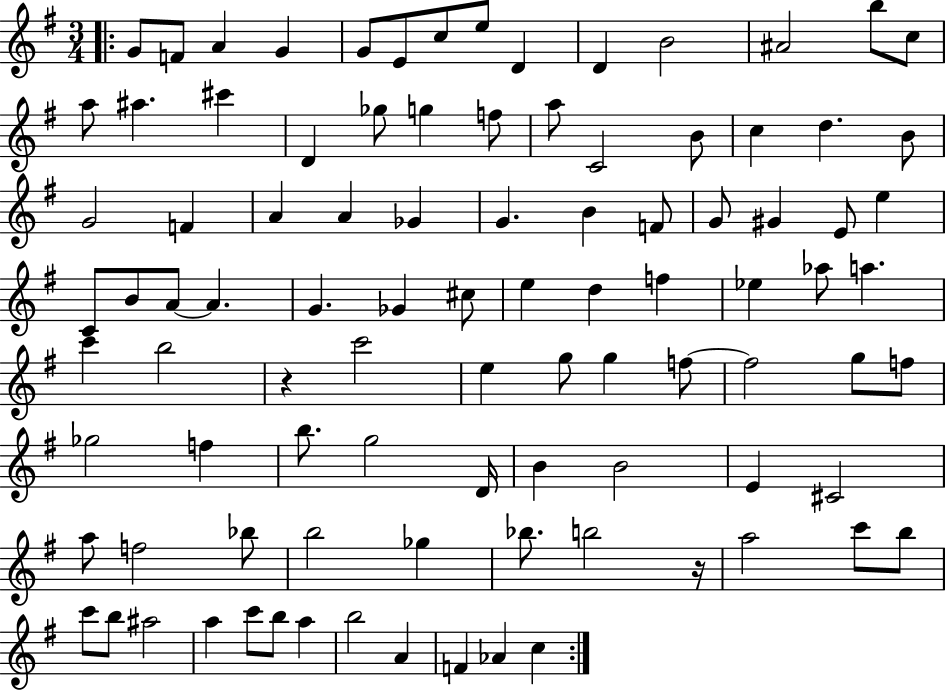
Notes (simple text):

G4/e F4/e A4/q G4/q G4/e E4/e C5/e E5/e D4/q D4/q B4/h A#4/h B5/e C5/e A5/e A#5/q. C#6/q D4/q Gb5/e G5/q F5/e A5/e C4/h B4/e C5/q D5/q. B4/e G4/h F4/q A4/q A4/q Gb4/q G4/q. B4/q F4/e G4/e G#4/q E4/e E5/q C4/e B4/e A4/e A4/q. G4/q. Gb4/q C#5/e E5/q D5/q F5/q Eb5/q Ab5/e A5/q. C6/q B5/h R/q C6/h E5/q G5/e G5/q F5/e F5/h G5/e F5/e Gb5/h F5/q B5/e. G5/h D4/s B4/q B4/h E4/q C#4/h A5/e F5/h Bb5/e B5/h Gb5/q Bb5/e. B5/h R/s A5/h C6/e B5/e C6/e B5/e A#5/h A5/q C6/e B5/e A5/q B5/h A4/q F4/q Ab4/q C5/q